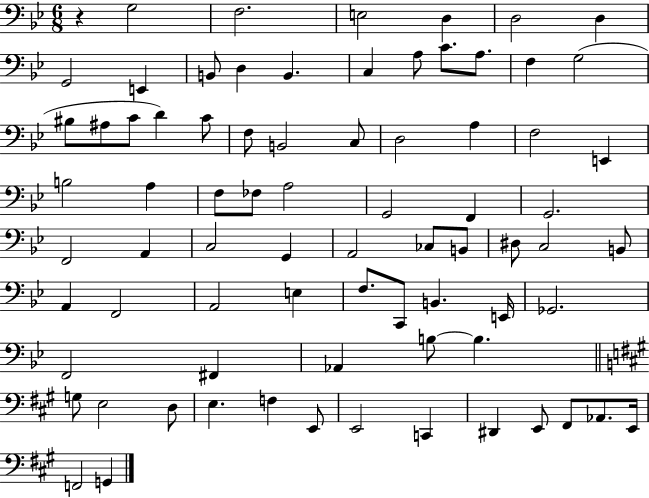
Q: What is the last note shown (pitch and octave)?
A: G2